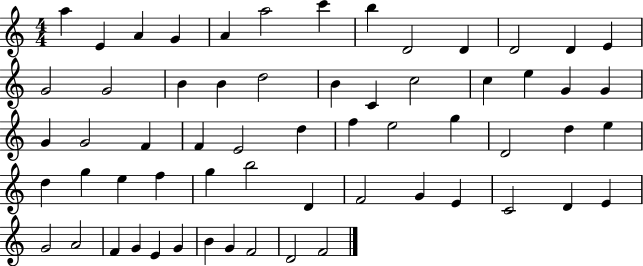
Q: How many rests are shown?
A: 0